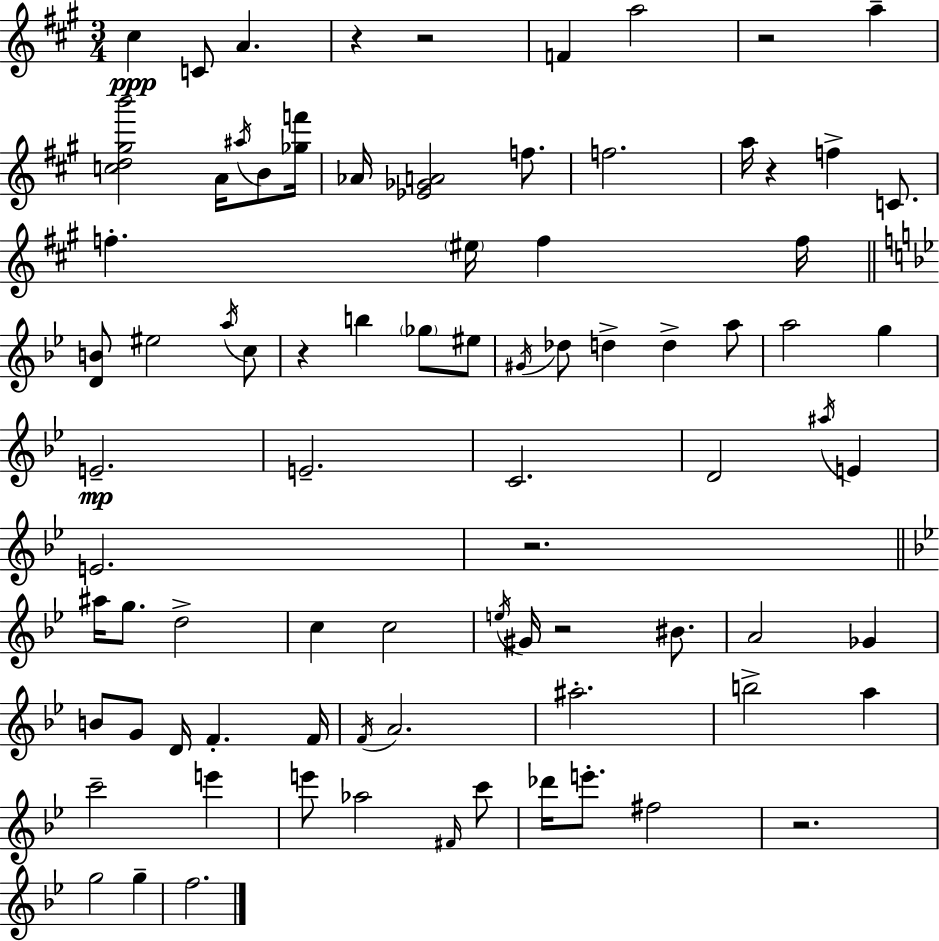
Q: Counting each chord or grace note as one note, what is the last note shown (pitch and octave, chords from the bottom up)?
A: F5